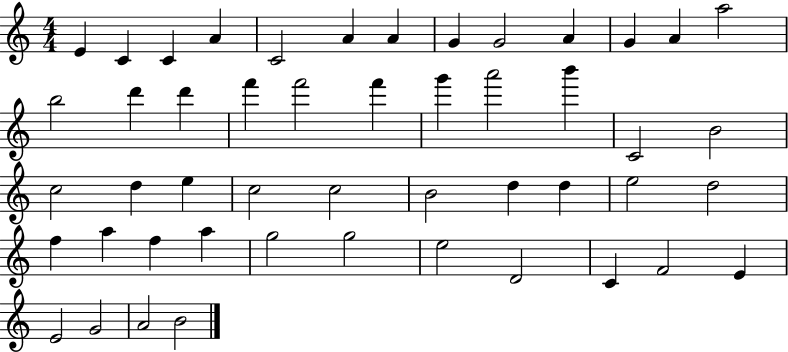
X:1
T:
M:4/4
L:1/8
K:C
E2 C2 C2 A2 | C4 A2 A2 | G2 G4 A2 | G2 A2 a4 |
b4 d'2 d'2 | f'2 f'4 f'2 | g'2 a'4 b'2 | C4 B4 |
c4 d2 e2 | c4 c4 | B4 d2 d2 | e4 d4 |
f2 a2 f2 a2 | g4 g4 | e4 D4 | C2 F4 E2 |
E4 G4 | A4 B4 |]